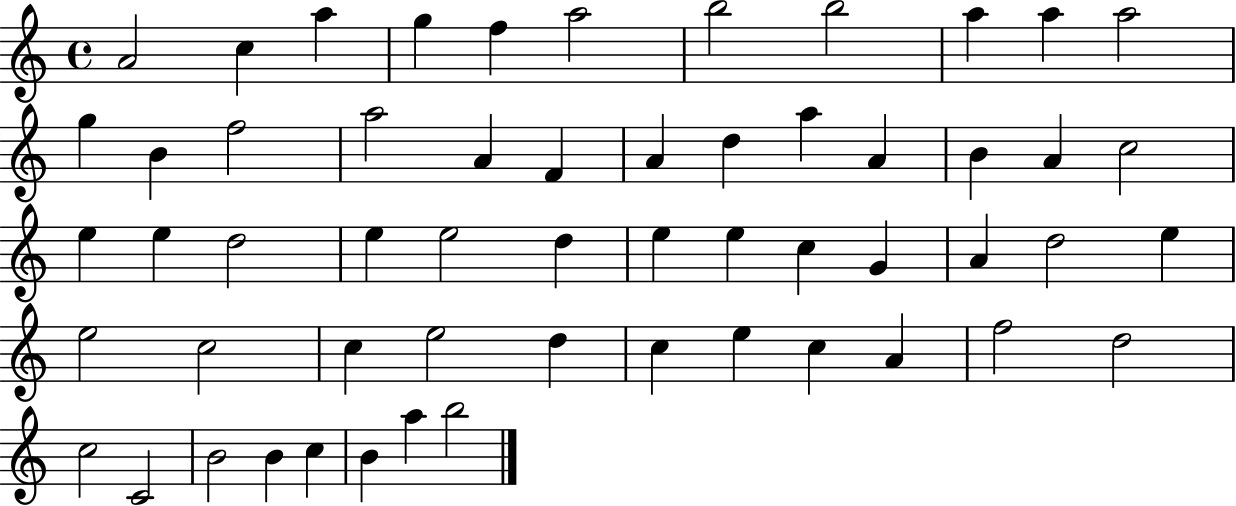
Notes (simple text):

A4/h C5/q A5/q G5/q F5/q A5/h B5/h B5/h A5/q A5/q A5/h G5/q B4/q F5/h A5/h A4/q F4/q A4/q D5/q A5/q A4/q B4/q A4/q C5/h E5/q E5/q D5/h E5/q E5/h D5/q E5/q E5/q C5/q G4/q A4/q D5/h E5/q E5/h C5/h C5/q E5/h D5/q C5/q E5/q C5/q A4/q F5/h D5/h C5/h C4/h B4/h B4/q C5/q B4/q A5/q B5/h